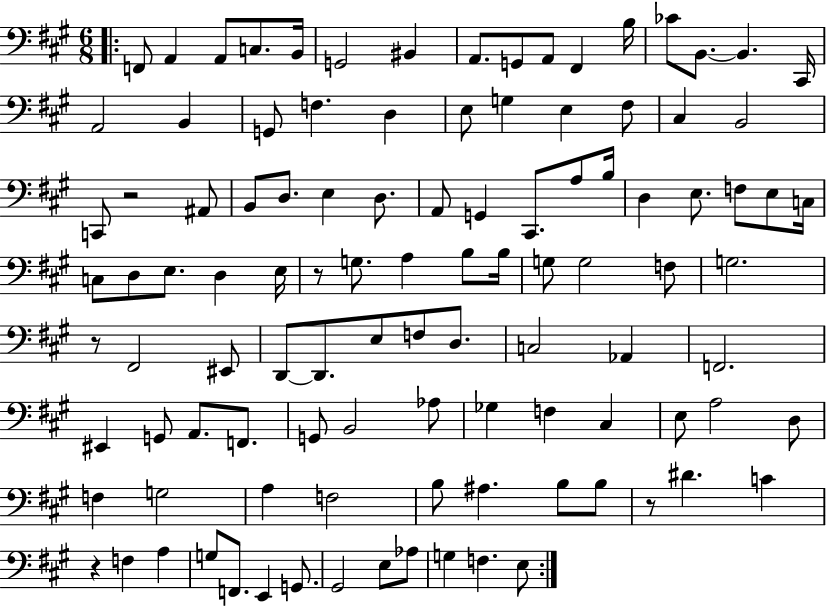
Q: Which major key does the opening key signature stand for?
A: A major